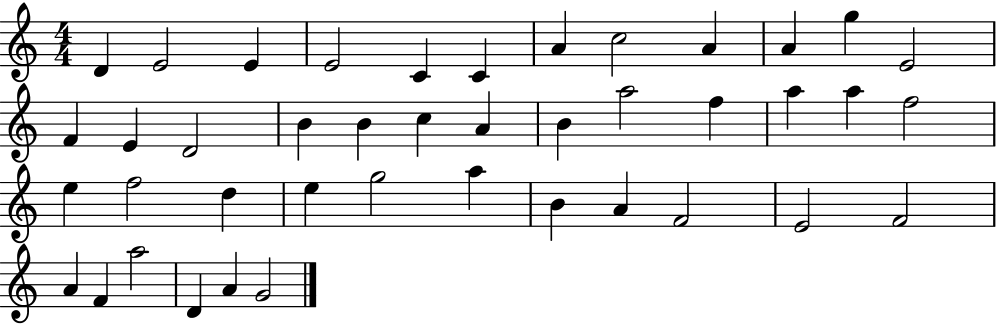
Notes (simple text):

D4/q E4/h E4/q E4/h C4/q C4/q A4/q C5/h A4/q A4/q G5/q E4/h F4/q E4/q D4/h B4/q B4/q C5/q A4/q B4/q A5/h F5/q A5/q A5/q F5/h E5/q F5/h D5/q E5/q G5/h A5/q B4/q A4/q F4/h E4/h F4/h A4/q F4/q A5/h D4/q A4/q G4/h